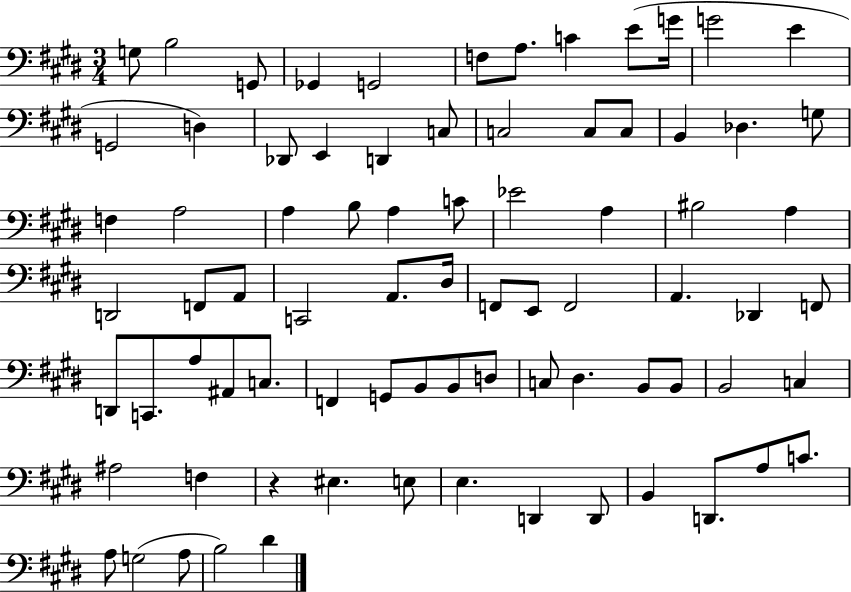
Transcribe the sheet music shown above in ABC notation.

X:1
T:
M:3/4
L:1/8
K:E clef=bass
=G, B,4 =G,, | _G,,2 =G,,4 | =F, A,3/2 =C2 (E =G/2 | =G4 E2 |
=G,,4 =D,2) | _D,, E,,2 =D,,2 =C, | =C,4 =C, =C, | B,,2 _D,3 =G, |
=F,2 A,4 | A,2 B, A,2 =C | _E4 A,2 | ^B,4 A,2 |
=D,,4 =F,, A,, | =C,,4 A,,3/2 D,/2 | =F,, E,, =F,,4 | A,,3 _D,,2 =F,, |
=D,, =C,,3/2 A, ^A,, =C,3/2 | =F,,2 =G,, B,, B,, =D, | =C, D,3 B,, B,, | B,,4 =C,2 |
^A,4 =F,2 | z2 ^E,3 =E, | E,3 =D,,2 =D,, | B,,2 =D,,3/2 A, =C3/2 |
A, (=G,4 A, | B,4) D2 |]